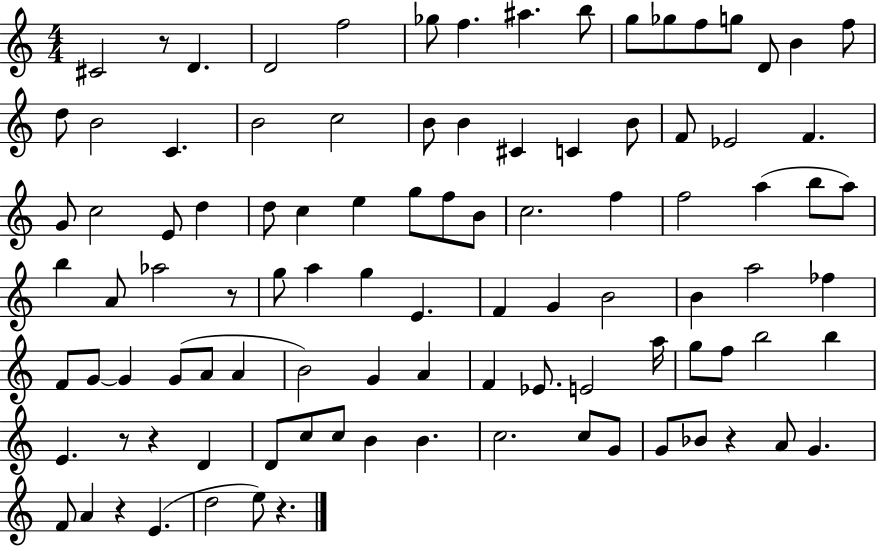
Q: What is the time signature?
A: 4/4